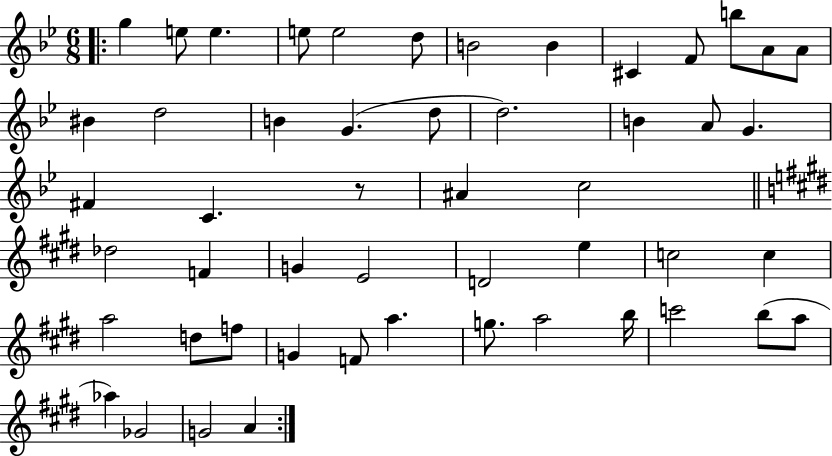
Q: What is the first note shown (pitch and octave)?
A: G5